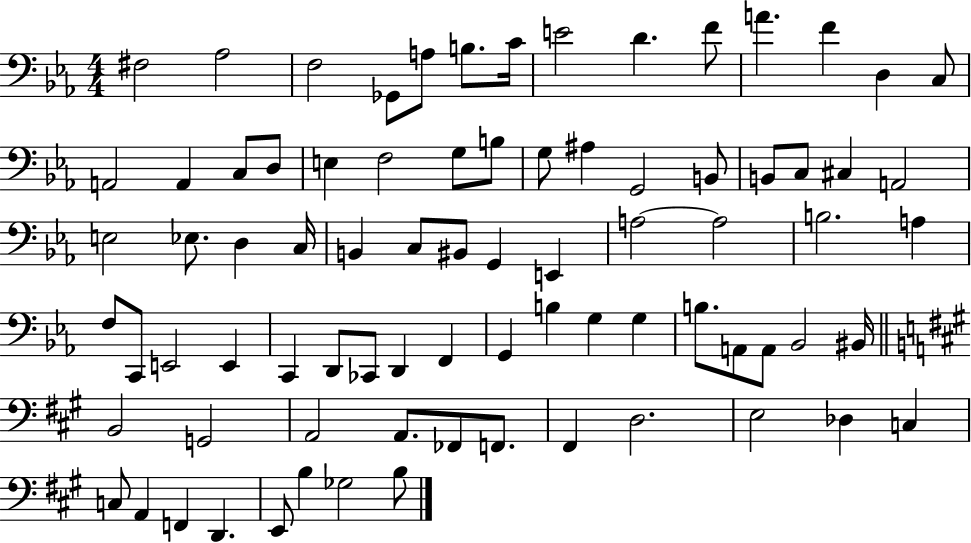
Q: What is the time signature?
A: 4/4